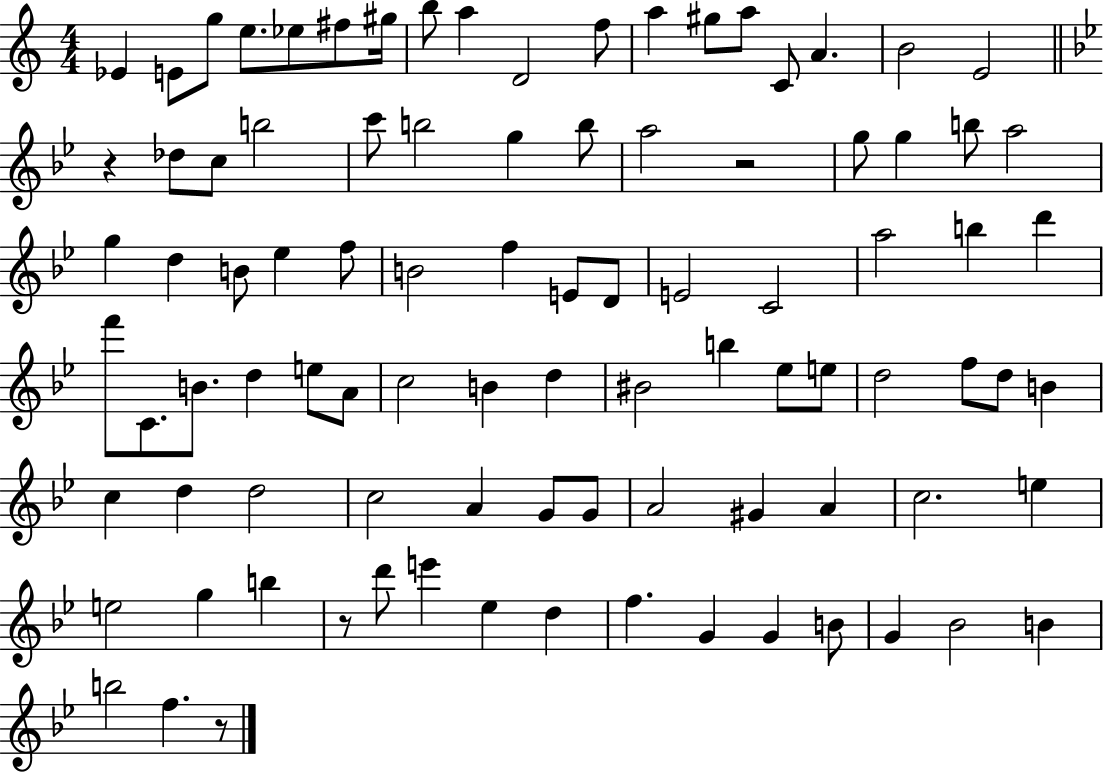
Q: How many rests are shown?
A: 4